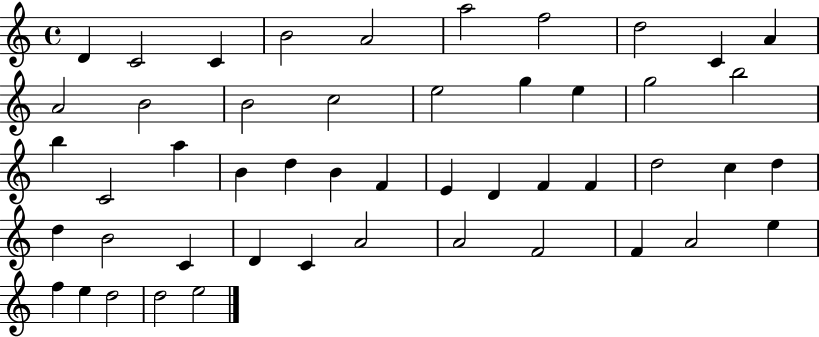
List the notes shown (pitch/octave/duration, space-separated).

D4/q C4/h C4/q B4/h A4/h A5/h F5/h D5/h C4/q A4/q A4/h B4/h B4/h C5/h E5/h G5/q E5/q G5/h B5/h B5/q C4/h A5/q B4/q D5/q B4/q F4/q E4/q D4/q F4/q F4/q D5/h C5/q D5/q D5/q B4/h C4/q D4/q C4/q A4/h A4/h F4/h F4/q A4/h E5/q F5/q E5/q D5/h D5/h E5/h